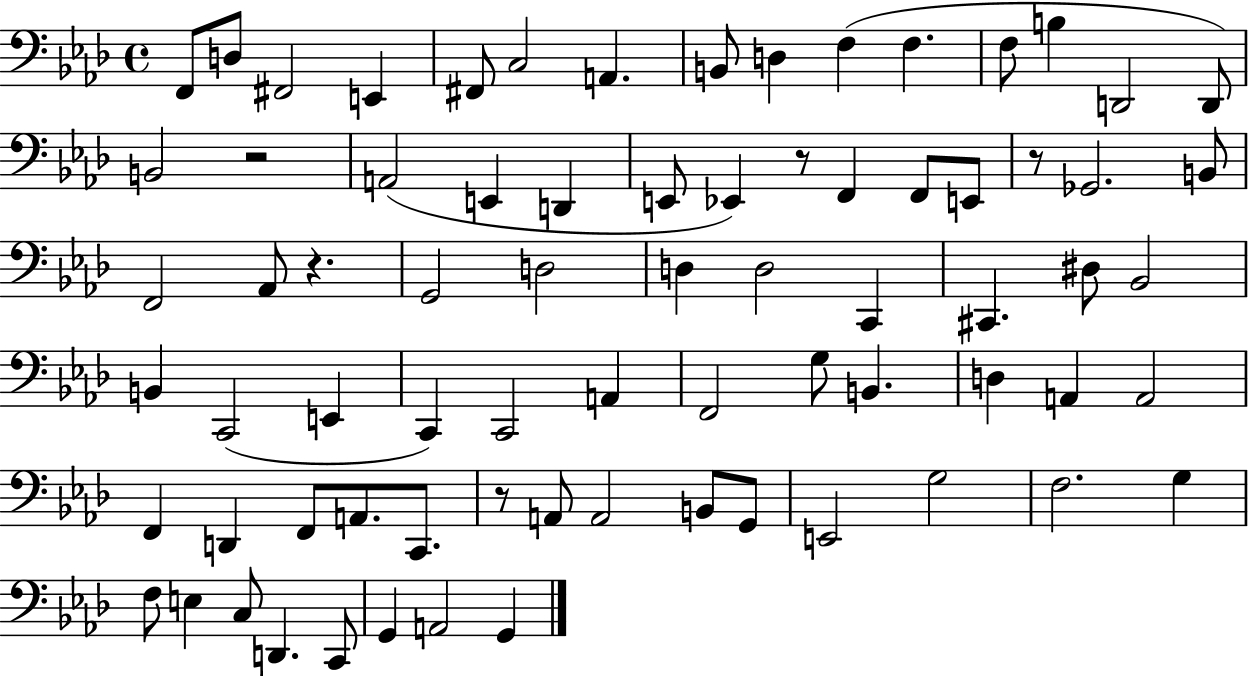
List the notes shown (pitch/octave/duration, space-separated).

F2/e D3/e F#2/h E2/q F#2/e C3/h A2/q. B2/e D3/q F3/q F3/q. F3/e B3/q D2/h D2/e B2/h R/h A2/h E2/q D2/q E2/e Eb2/q R/e F2/q F2/e E2/e R/e Gb2/h. B2/e F2/h Ab2/e R/q. G2/h D3/h D3/q D3/h C2/q C#2/q. D#3/e Bb2/h B2/q C2/h E2/q C2/q C2/h A2/q F2/h G3/e B2/q. D3/q A2/q A2/h F2/q D2/q F2/e A2/e. C2/e. R/e A2/e A2/h B2/e G2/e E2/h G3/h F3/h. G3/q F3/e E3/q C3/e D2/q. C2/e G2/q A2/h G2/q